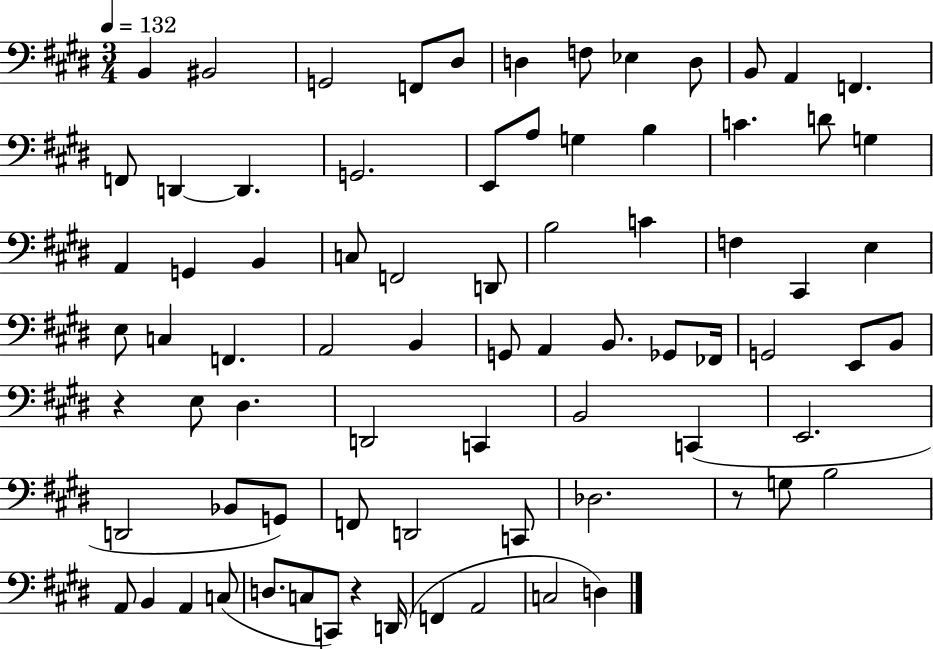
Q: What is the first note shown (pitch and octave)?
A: B2